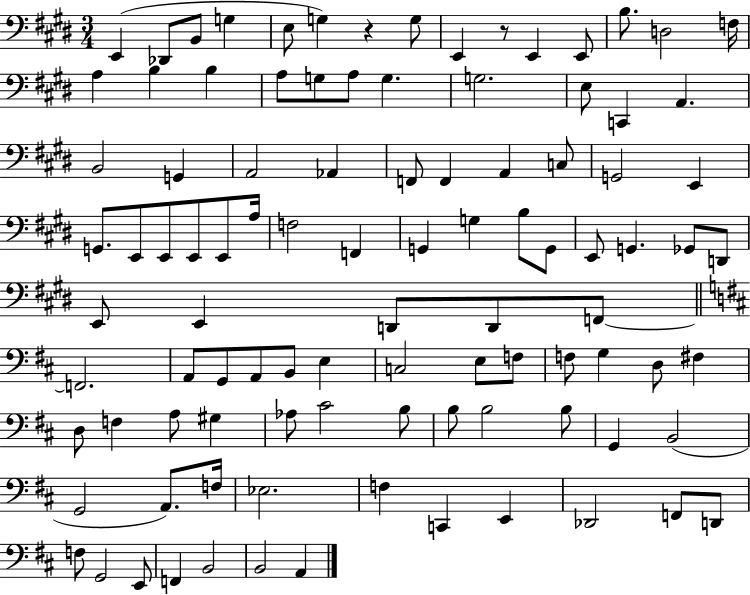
E2/q Db2/e B2/e G3/q E3/e G3/q R/q G3/e E2/q R/e E2/q E2/e B3/e. D3/h F3/s A3/q B3/q B3/q A3/e G3/e A3/e G3/q. G3/h. E3/e C2/q A2/q. B2/h G2/q A2/h Ab2/q F2/e F2/q A2/q C3/e G2/h E2/q G2/e. E2/e E2/e E2/e E2/e A3/s F3/h F2/q G2/q G3/q B3/e G2/e E2/e G2/q. Gb2/e D2/e E2/e E2/q D2/e D2/e F2/e F2/h. A2/e G2/e A2/e B2/e E3/q C3/h E3/e F3/e F3/e G3/q D3/e F#3/q D3/e F3/q A3/e G#3/q Ab3/e C#4/h B3/e B3/e B3/h B3/e G2/q B2/h G2/h A2/e. F3/s Eb3/h. F3/q C2/q E2/q Db2/h F2/e D2/e F3/e G2/h E2/e F2/q B2/h B2/h A2/q